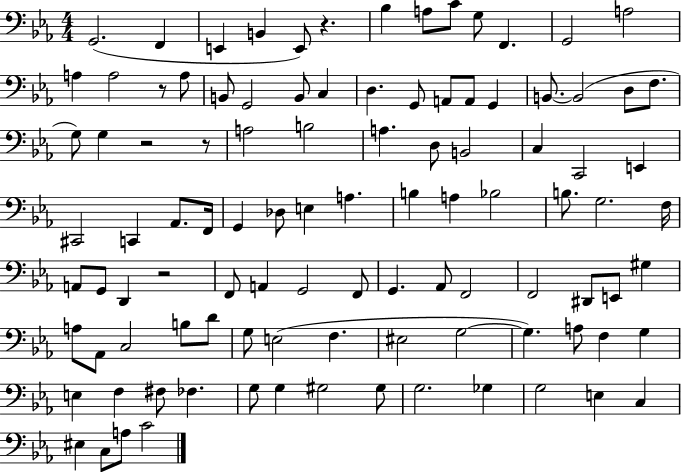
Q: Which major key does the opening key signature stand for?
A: Eb major